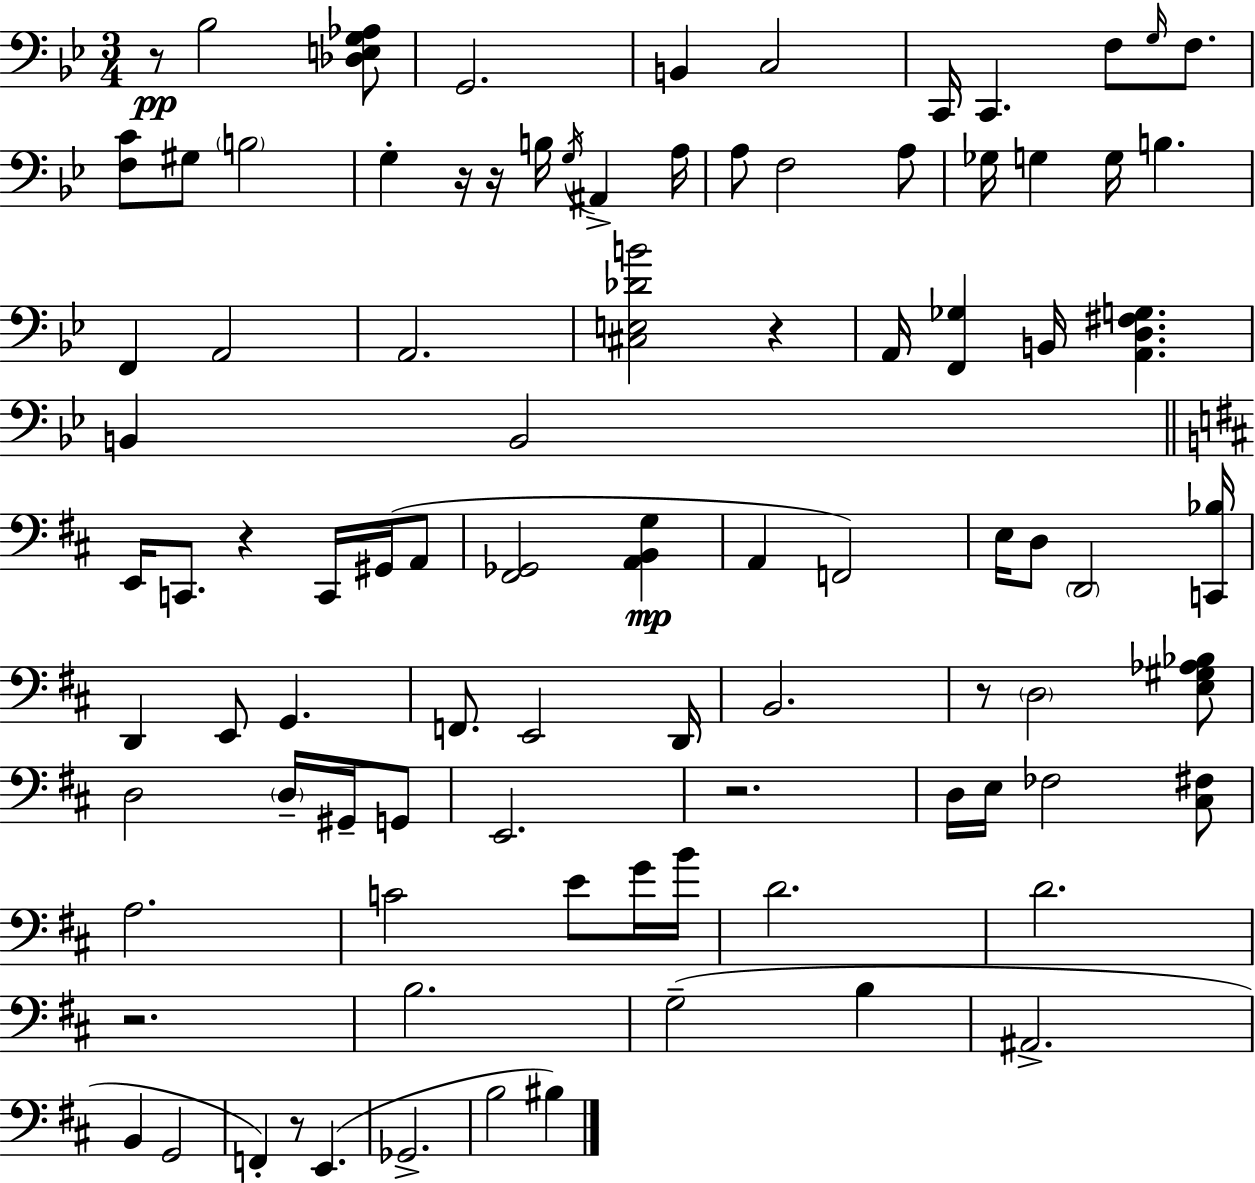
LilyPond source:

{
  \clef bass
  \numericTimeSignature
  \time 3/4
  \key g \minor
  r8\pp bes2 <des e g aes>8 | g,2. | b,4 c2 | c,16 c,4. f8 \grace { g16 } f8. | \break <f c'>8 gis8 \parenthesize b2 | g4-. r16 r16 b16 \acciaccatura { g16 } ais,4-> a16 | a8 f2 a8 | ges16 g4 g16 b4. | \break f,4 a,2 | a,2. | <cis e des' b'>2 r4 | a,16 <f, ges>4 b,16 <a, d fis g>4. | \break b,4 b,2 | \bar "||" \break \key d \major e,16 c,8. r4 c,16 gis,16( a,8 | <fis, ges,>2 <a, b, g>4\mp | a,4 f,2) | e16 d8 \parenthesize d,2 <c, bes>16 | \break d,4 e,8 g,4. | f,8. e,2 d,16 | b,2. | r8 \parenthesize d2 <e gis aes bes>8 | \break d2 \parenthesize d16-- gis,16-- g,8 | e,2. | r2. | d16 e16 fes2 <cis fis>8 | \break a2. | c'2 e'8 g'16 b'16 | d'2. | d'2. | \break r2. | b2. | g2--( b4 | ais,2.-> | \break b,4 g,2 | f,4-.) r8 e,4.( | ges,2.-> | b2 bis4) | \break \bar "|."
}